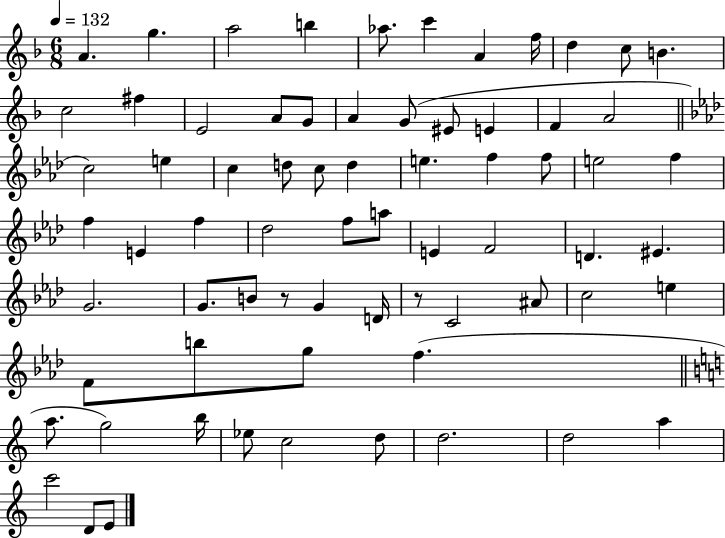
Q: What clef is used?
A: treble